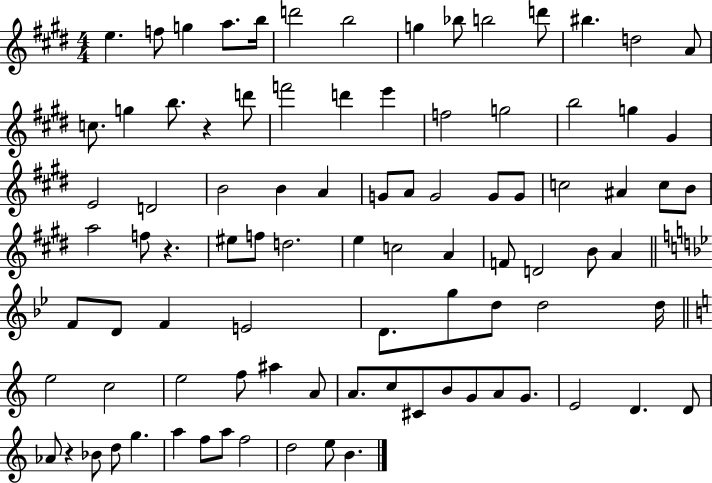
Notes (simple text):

E5/q. F5/e G5/q A5/e. B5/s D6/h B5/h G5/q Bb5/e B5/h D6/e B#5/q. D5/h A4/e C5/e. G5/q B5/e. R/q D6/e F6/h D6/q E6/q F5/h G5/h B5/h G5/q G#4/q E4/h D4/h B4/h B4/q A4/q G4/e A4/e G4/h G4/e G4/e C5/h A#4/q C5/e B4/e A5/h F5/e R/q. E#5/e F5/e D5/h. E5/q C5/h A4/q F4/e D4/h B4/e A4/q F4/e D4/e F4/q E4/h D4/e. G5/e D5/e D5/h D5/s E5/h C5/h E5/h F5/e A#5/q A4/e A4/e. C5/e C#4/e B4/e G4/e A4/e G4/e. E4/h D4/q. D4/e Ab4/e R/q Bb4/e D5/e G5/q. A5/q F5/e A5/e F5/h D5/h E5/e B4/q.